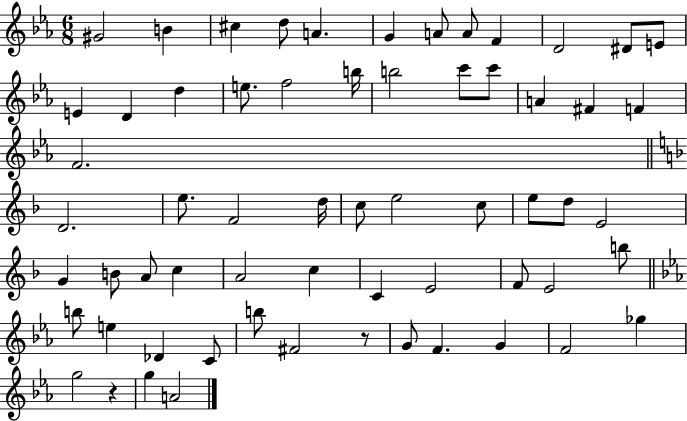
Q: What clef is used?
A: treble